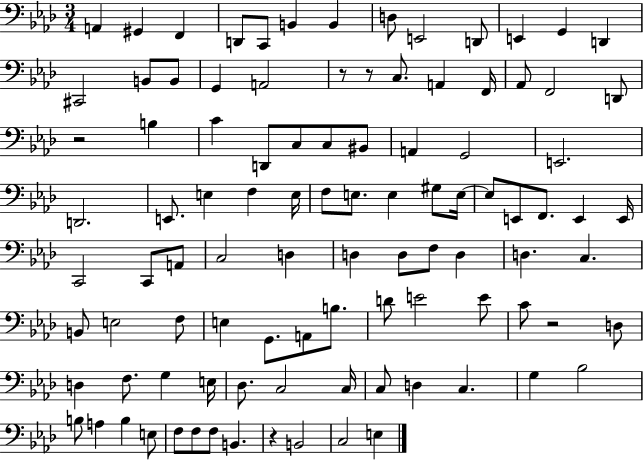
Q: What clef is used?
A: bass